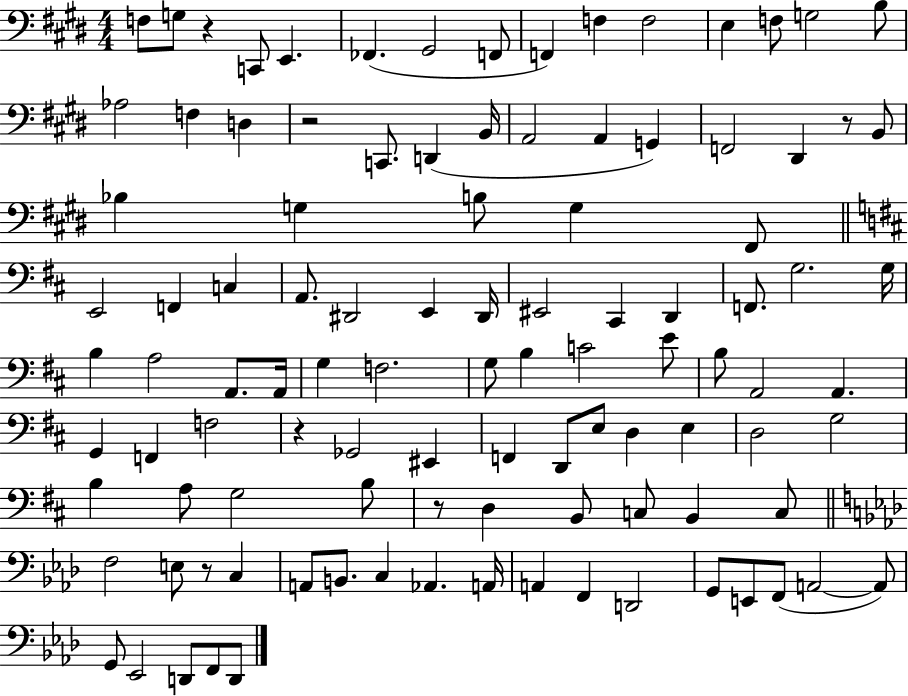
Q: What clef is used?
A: bass